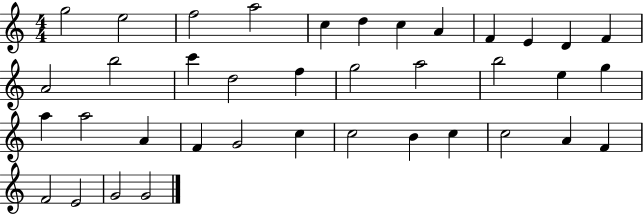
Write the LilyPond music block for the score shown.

{
  \clef treble
  \numericTimeSignature
  \time 4/4
  \key c \major
  g''2 e''2 | f''2 a''2 | c''4 d''4 c''4 a'4 | f'4 e'4 d'4 f'4 | \break a'2 b''2 | c'''4 d''2 f''4 | g''2 a''2 | b''2 e''4 g''4 | \break a''4 a''2 a'4 | f'4 g'2 c''4 | c''2 b'4 c''4 | c''2 a'4 f'4 | \break f'2 e'2 | g'2 g'2 | \bar "|."
}